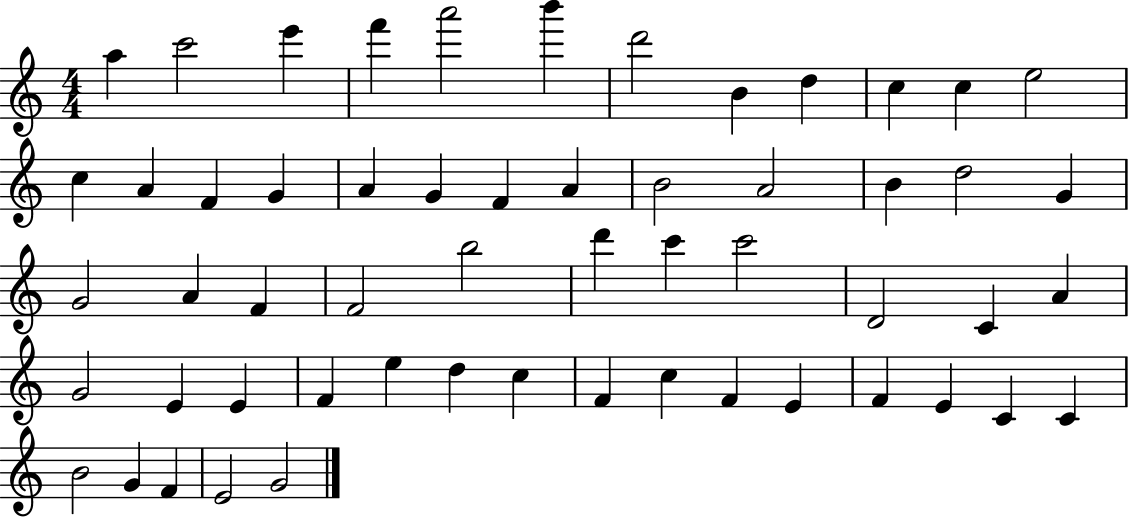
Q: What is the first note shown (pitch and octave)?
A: A5